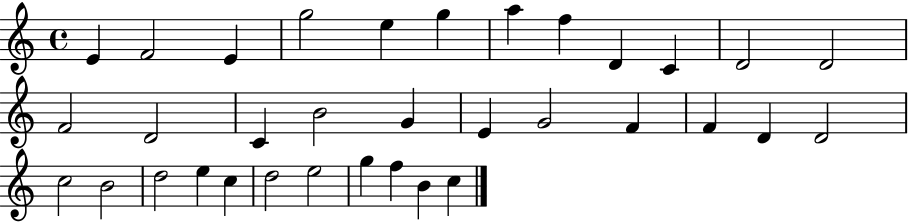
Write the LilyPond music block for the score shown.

{
  \clef treble
  \time 4/4
  \defaultTimeSignature
  \key c \major
  e'4 f'2 e'4 | g''2 e''4 g''4 | a''4 f''4 d'4 c'4 | d'2 d'2 | \break f'2 d'2 | c'4 b'2 g'4 | e'4 g'2 f'4 | f'4 d'4 d'2 | \break c''2 b'2 | d''2 e''4 c''4 | d''2 e''2 | g''4 f''4 b'4 c''4 | \break \bar "|."
}